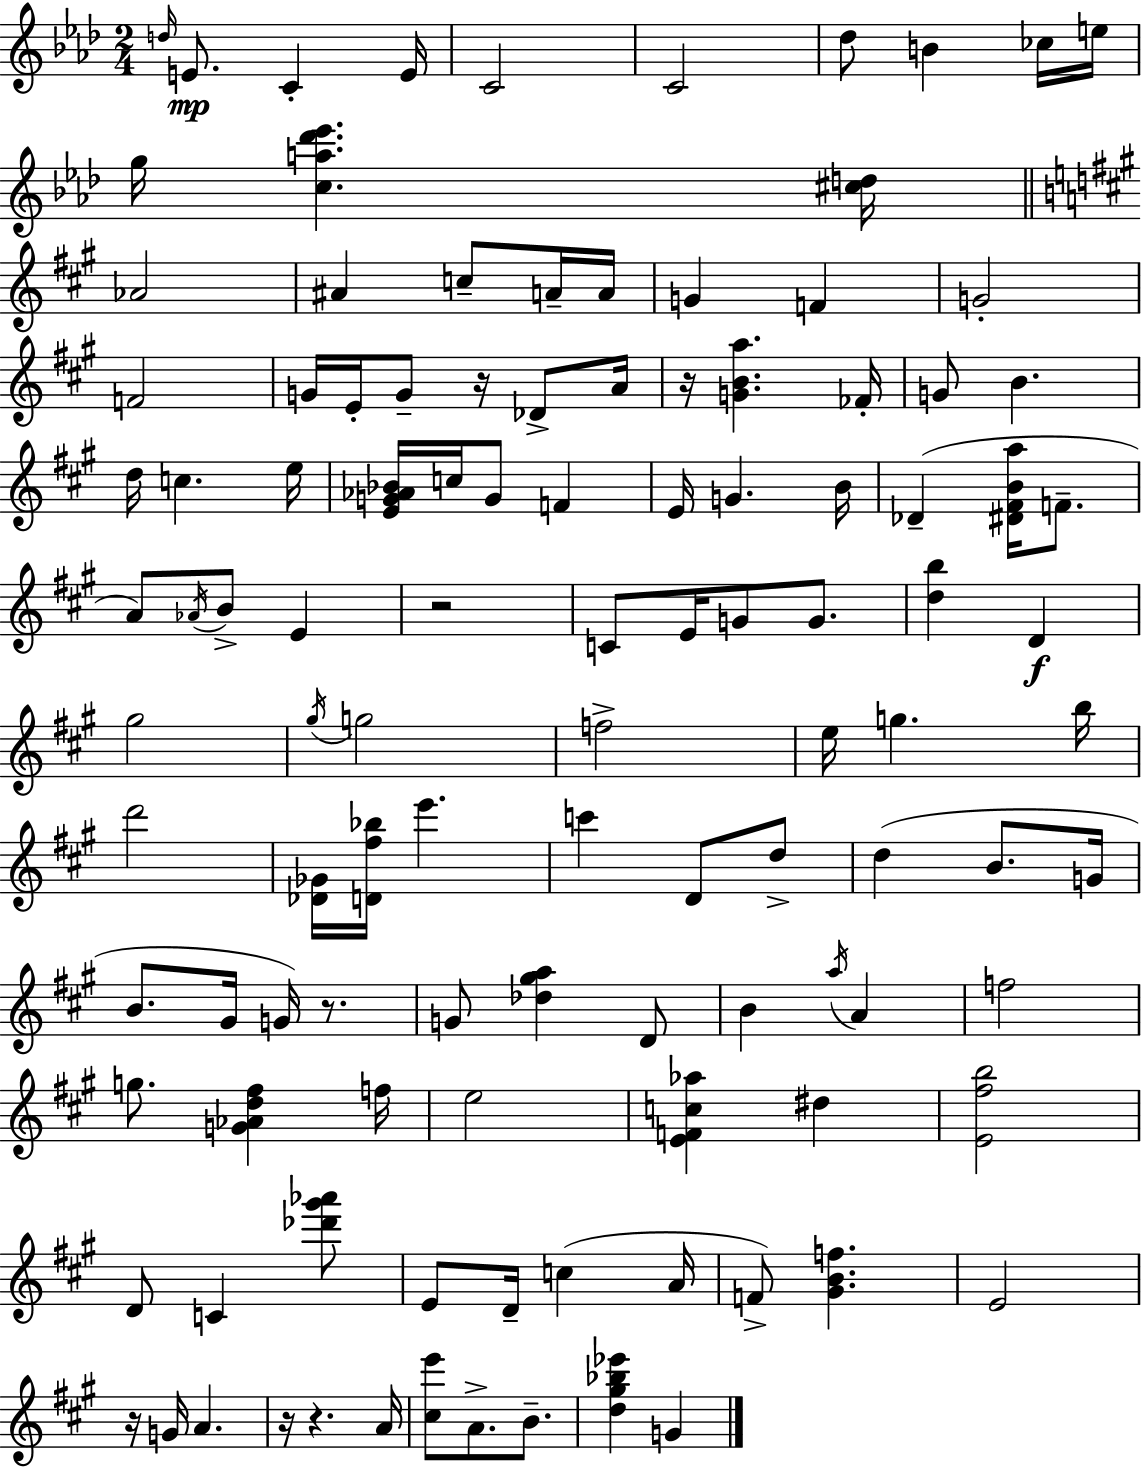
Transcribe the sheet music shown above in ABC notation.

X:1
T:
M:2/4
L:1/8
K:Fm
{=d/2} !mp!=E3/2 .C2 =E/2 | C4 | C4 | d =B2 _c/2 =e/2 |
g/2 [c=ad'e']3 [^c=d]/2 ||
K:A
_A4 | ^A2 !tenuto!=c !tenuto!=A/2 =A/2 | =G2 =F2 | .=G4 |
=F4 | =G/2 .E/2 !tenuto!=G z/2 !accent!_D A/2 | z/2 [=GBa]3 ._F/2 | =G B3 |
d/2 =c3 e/2 | [E=G_A_B]/2 =c/2 =G =F2 | E/2 =G3 B/2 | (!tenuto!_D2 [^DFBa]/2 !tenuto!=F3/2 |
A) {/_A/2} !accent!B E2 | z4 | =C E/2 =G =G3/2 | [db]2 !f!D2 |
g4 | {/g/2} =g4 | !accent!=f4 | e/2 =g3 b/2 |
d'4 | [_D_G]/2 [=Df_b]/2 e'3 | =c'2 D !accent!d | (d2 B3/2 =G/2 |
B3/2 G/2 =G/2) z3/2 | =G [_d^ga]2 =D | B2 {/a/2} A2 | =f4 |
=g3/2 [=G_Adf]2 =f/2 | e4 | [E=F=c_a]2 ^d2 | [Efb]4 |
D =C2 [_d'g'_a'] | E !tenuto!D/2 (=c2 A/2 | !accent!=F) [GB=f]3 | E4 |
z/2 =G/2 A3 | z/2 z3 A/2 | [ce'] !accent!A3/2 !tenuto!B3/2 | [dg_b_e']2 =G2 |]